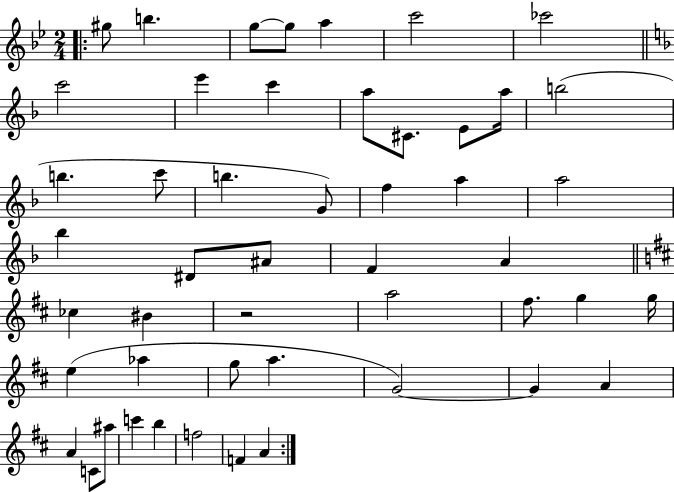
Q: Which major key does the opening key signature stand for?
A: Bb major